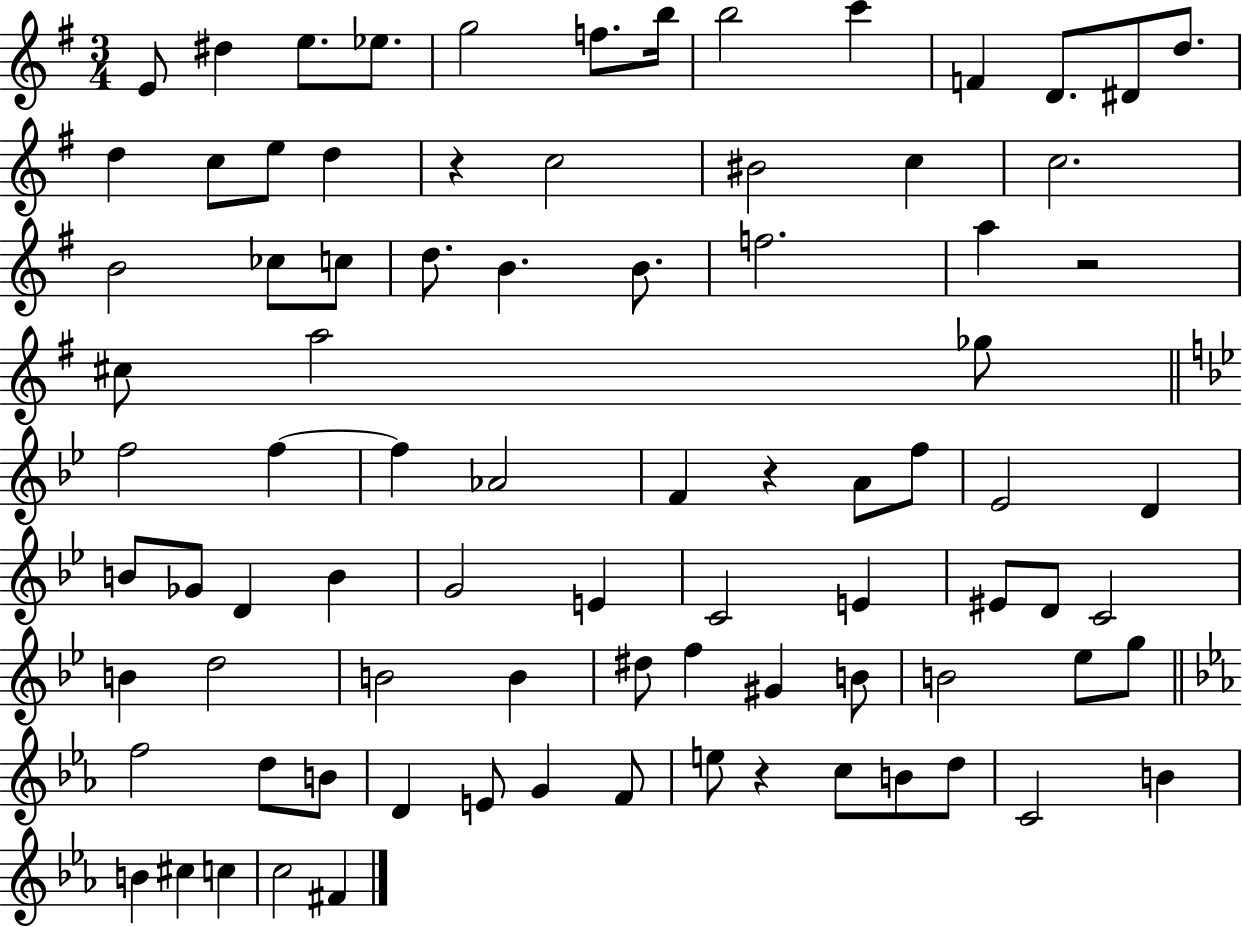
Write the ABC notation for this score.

X:1
T:
M:3/4
L:1/8
K:G
E ^d2 e3/2 _e3/2 | g4 =f3/2 b/2 | b4 c'2 | =F2 D3/2 ^D =d3/2 |
d2 c e d2 | z2 c4 | ^B4 c2 | c6 |
B4 _c =c | d3/2 B3 B3/2 | =f6 | a2 z4 |
^c a4 _g ||
K:Gm
f4 f2- | f2 _A4 | F2 z2 A f | E4 D2 |
=B _G D2 =B2 | G4 =E2 | C4 =E2 | ^E D C4 |
=B2 d4 | =B4 =B2 | ^d f2 ^G2 =B | =B4 e g ||
K:Eb
f4 d =B | D2 =E G2 F | =e z2 c =B d | C4 =B2 |
=B2 ^c2 =c2 | c4 ^F2 |]